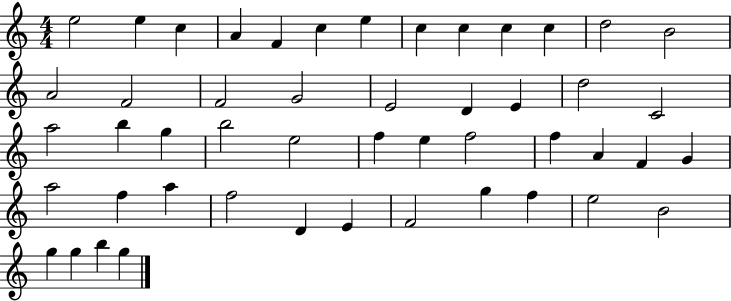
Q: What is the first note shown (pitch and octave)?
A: E5